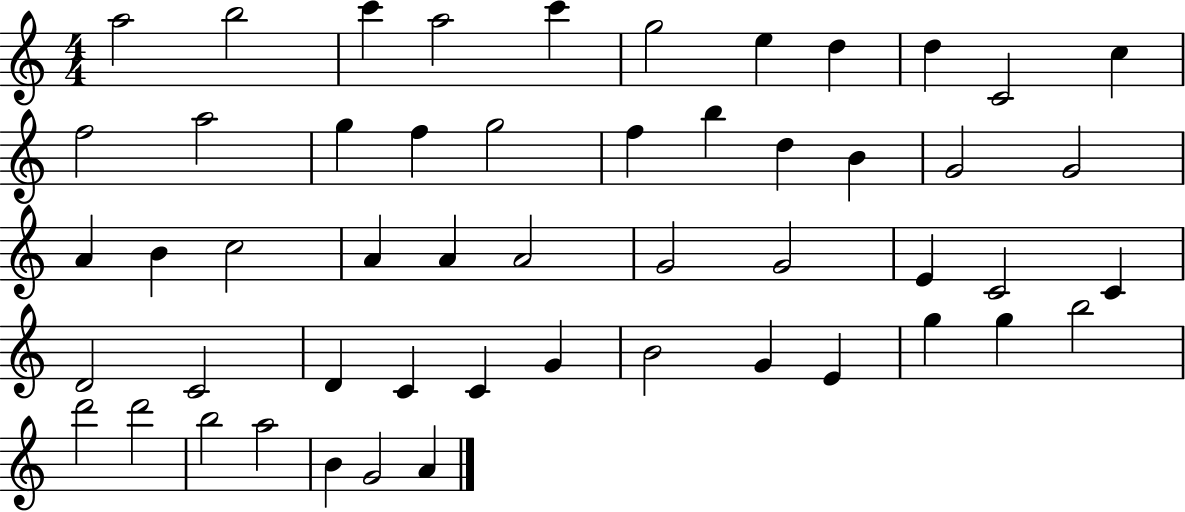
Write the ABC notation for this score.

X:1
T:
M:4/4
L:1/8
K:C
a4 b4 | c'2 a4 c'2 | g4 e2 d2 | d2 C4 c2 |
f4 a4 | g2 f2 g4 | f2 b2 d2 B2 | G4 G4 |
A2 B2 c4 | A2 A2 A4 | G4 G4 | E2 C4 C2 |
D4 C4 | D2 C2 C2 G2 | B4 G2 E2 | g2 g2 b4 |
d'4 d'4 | b4 a4 | B2 G4 A2 |]